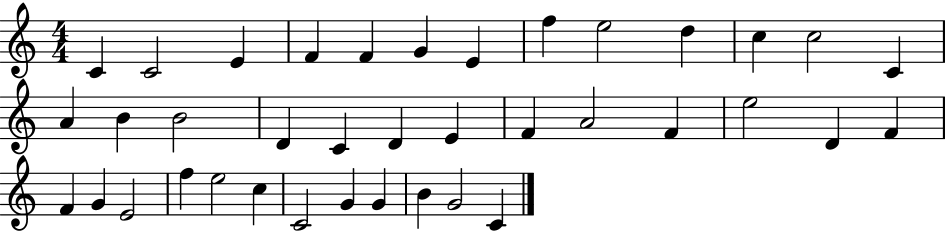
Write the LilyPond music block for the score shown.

{
  \clef treble
  \numericTimeSignature
  \time 4/4
  \key c \major
  c'4 c'2 e'4 | f'4 f'4 g'4 e'4 | f''4 e''2 d''4 | c''4 c''2 c'4 | \break a'4 b'4 b'2 | d'4 c'4 d'4 e'4 | f'4 a'2 f'4 | e''2 d'4 f'4 | \break f'4 g'4 e'2 | f''4 e''2 c''4 | c'2 g'4 g'4 | b'4 g'2 c'4 | \break \bar "|."
}